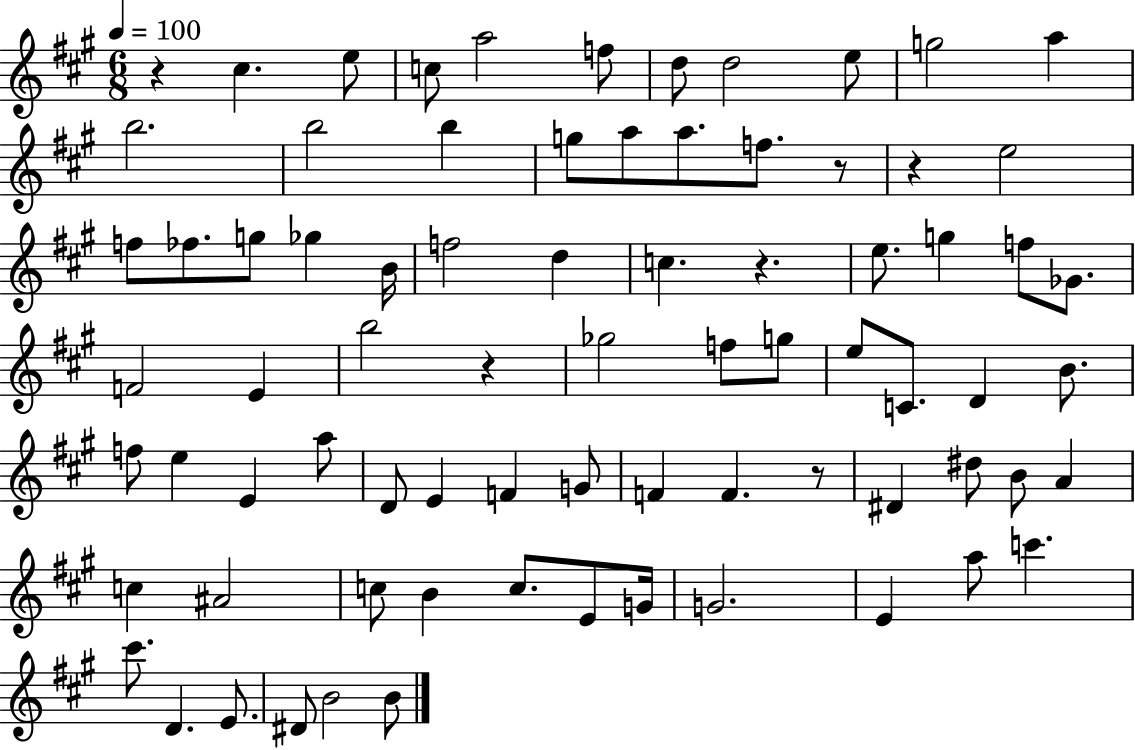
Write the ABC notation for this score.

X:1
T:
M:6/8
L:1/8
Q:1/4=100
K:A
z2 c3 e | =c a4 =f | d d4 e | =g4 a2 |
b6 | b4 b2 | =g a a3/2 =f3/2 z | z2 e4 |
=f _f3/2 =g _g2 B/2 | =f4 d2 | =c3 z3 | e3/2 =g2 =f _G3/2 |
=F4 E2 | b4 z2 | _g4 =f =g | e =C3/2 D2 B3/2 |
=f e2 E2 a | D E2 =F2 =G | =F2 =F3 z | ^D2 ^d B A2 |
=c2 ^A4 | =c B2 =c3/2 E =G/2 | =G6 | E2 a =c'3 |
c'3/2 D3 E3/2 | ^D B4 B |]